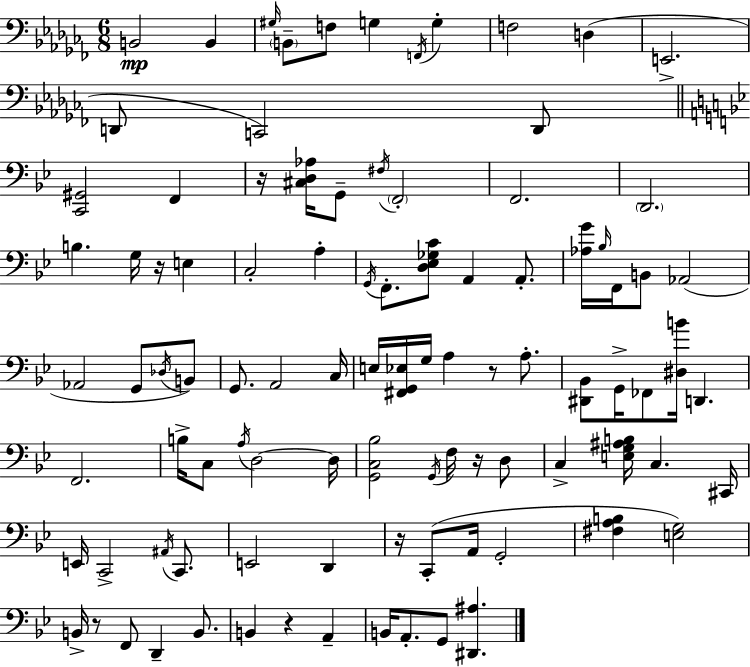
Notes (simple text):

B2/h B2/q {G#3/s} B2/e F3/e G3/q {F2/s} G3/q F3/h D3/q E2/h. D2/e C2/h D2/e [C2,G#2]/h F2/q R/s [C#3,D3,Ab3]/s G2/e {F#3/s} F2/h F2/h. D2/h. B3/q. G3/s R/s E3/q C3/h A3/q {G2/s} F2/e. [D3,Eb3,Gb3,C4]/e A2/q A2/e. [Ab3,G4]/s {Bb3/s} F2/s B2/e Ab2/h Ab2/h G2/e {Db3/s} B2/e G2/e. A2/h C3/s E3/s [F#2,G2,Eb3]/s G3/s A3/q R/e A3/e. [D#2,Bb2]/e G2/s Fb2/e [D#3,B4]/s D2/q. F2/h. B3/s C3/e {A3/s} D3/h D3/s [G2,C3,Bb3]/h {G2/s} F3/s R/s D3/e C3/q [E3,G3,A#3,B3]/s C3/q. C#2/s E2/s C2/h {A#2/s} C2/e. E2/h D2/q R/s C2/e A2/s G2/h [F#3,A3,B3]/q [E3,G3]/h B2/s R/e F2/e D2/q B2/e. B2/q R/q A2/q B2/s A2/e. G2/e [D#2,A#3]/q.